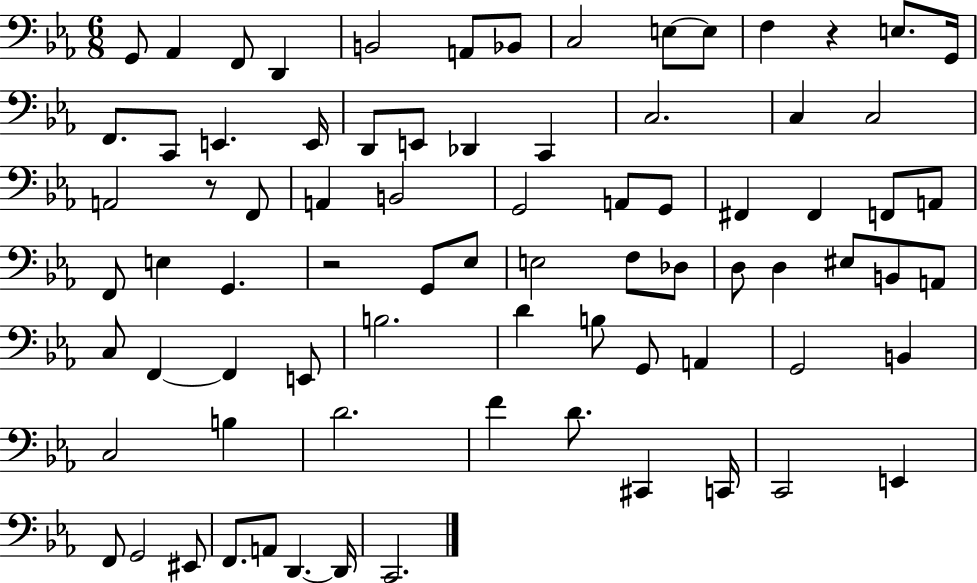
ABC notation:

X:1
T:
M:6/8
L:1/8
K:Eb clef=bass
G,, A,,2 F,, D,,2 | =B,,4 =A,, _B,, | C,4 =E,- =E, | F,2 z2 =E,3/2 G,,/2 |
F,,3/2 C,, =E,,3 =E,,/2 | D,, =E,, _D,,2 C,,2 | C,6 | C,2 C,4 |
=A,,4 z F,, | =A,,2 =B,,4 | G,,4 =A,, G,, | ^F,,2 ^F,,2 =F,, =A,, |
F,, =E,2 G,,3 | z4 G,, E, | =E,4 F, _D, | D, D,2 ^E, =B,, =A,, |
C, F,,2- F,,2 =E,, | =B,6 | D2 =B, G,, =A,,2 | G,,4 =B,,2 |
C,4 =B,2 | D6 | F2 D3/2 ^C,,2 =C,,/2 | C,,4 =E,,2 |
F,, G,,4 ^E,, | F,,3/2 =A,, D,,3- D,,/2 | C,,6 |]